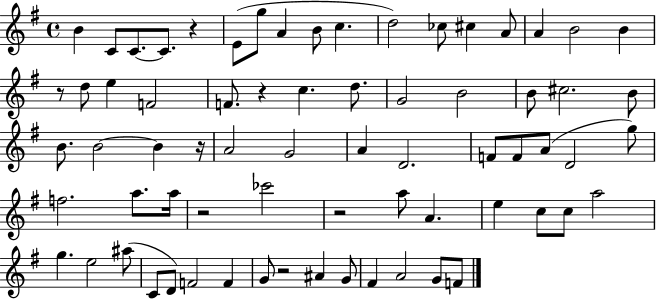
{
  \clef treble
  \time 4/4
  \defaultTimeSignature
  \key g \major
  b'4 c'8 c'8.~ c'8. r4 | e'8( g''8 a'4 b'8 c''4. | d''2) ces''8 cis''4 a'8 | a'4 b'2 b'4 | \break r8 d''8 e''4 f'2 | f'8. r4 c''4. d''8. | g'2 b'2 | b'8 cis''2. b'8 | \break b'8. b'2~ b'4 r16 | a'2 g'2 | a'4 d'2. | f'8 f'8 a'8( d'2 g''8) | \break f''2. a''8. a''16 | r2 ces'''2 | r2 a''8 a'4. | e''4 c''8 c''8 a''2 | \break g''4. e''2 ais''8( | c'8 d'8) f'2 f'4 | g'8 r2 ais'4 g'8 | fis'4 a'2 g'8 f'8 | \break \bar "|."
}